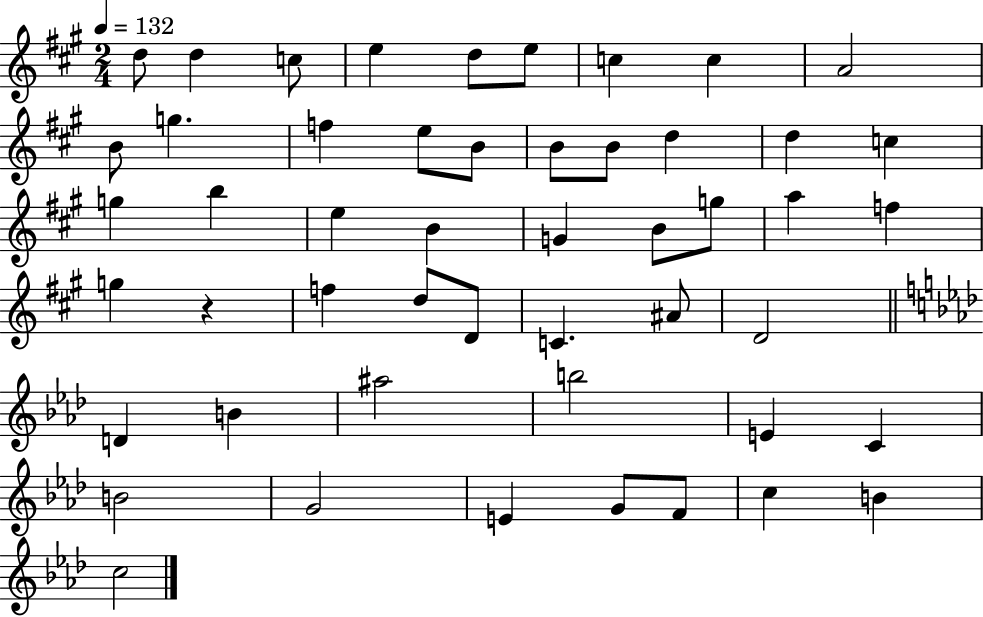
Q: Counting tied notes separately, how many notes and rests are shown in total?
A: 50